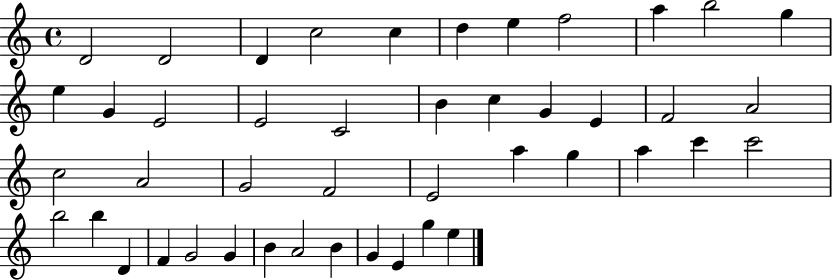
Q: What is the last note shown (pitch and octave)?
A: E5